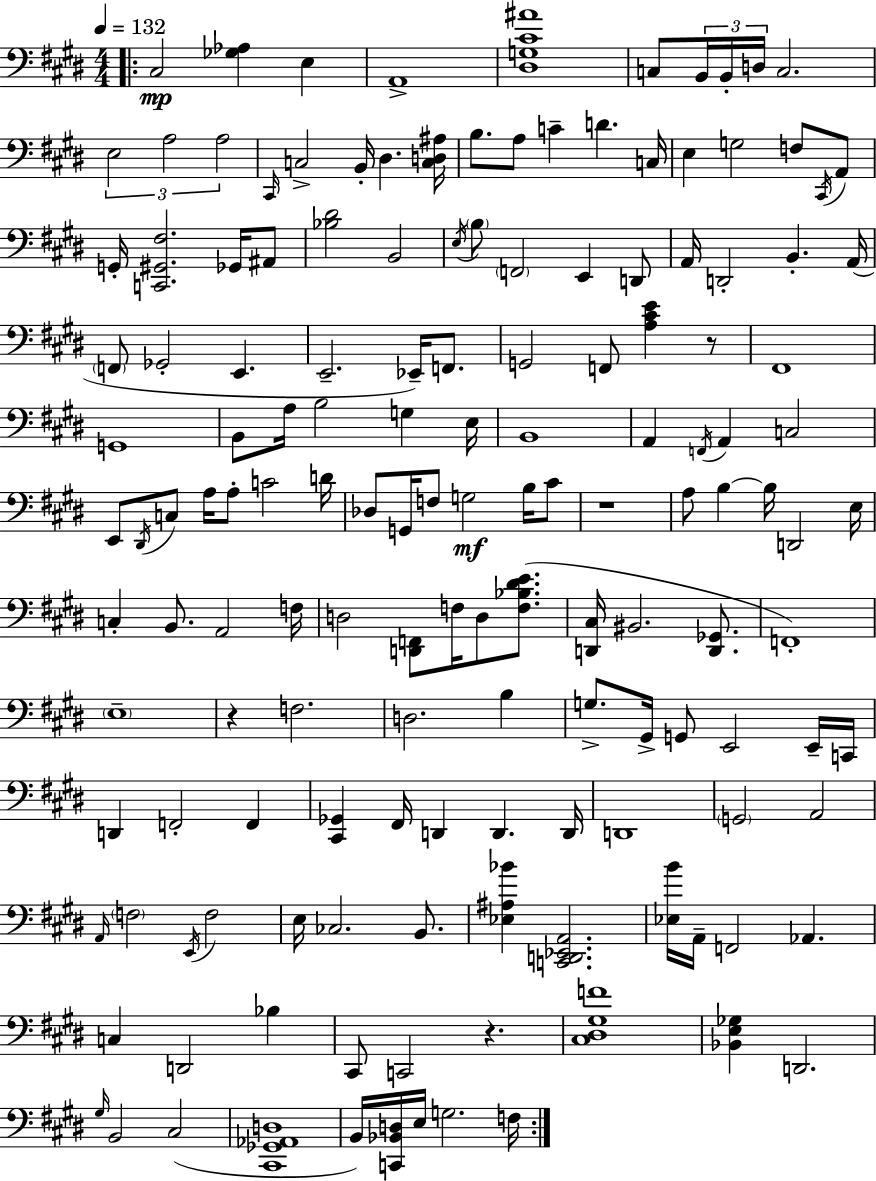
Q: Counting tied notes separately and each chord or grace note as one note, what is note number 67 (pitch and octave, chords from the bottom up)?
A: C3